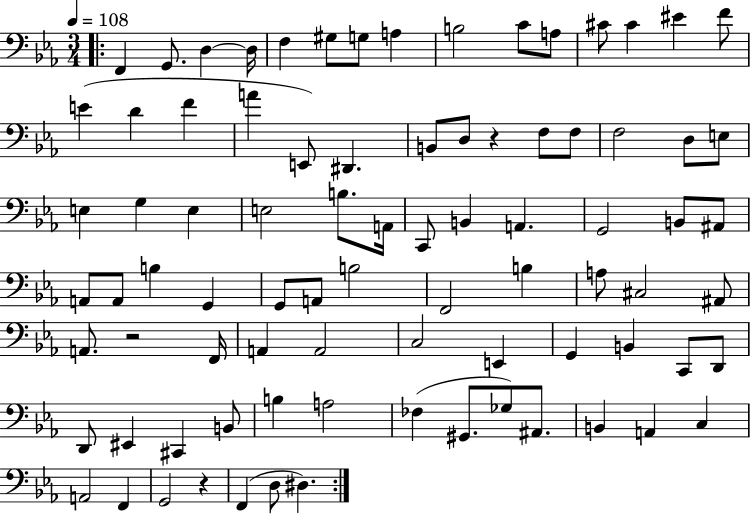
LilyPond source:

{
  \clef bass
  \numericTimeSignature
  \time 3/4
  \key ees \major
  \tempo 4 = 108
  \repeat volta 2 { \bar ".|:" f,4 g,8. d4~ d16 | f4 gis8 g8 a4 | b2 c'8 a8 | cis'8 cis'4 eis'4 f'8 | \break e'4( d'4 f'4 | a'4 e,8) dis,4. | b,8 d8 r4 f8 f8 | f2 d8 e8 | \break e4 g4 e4 | e2 b8. a,16 | c,8 b,4 a,4. | g,2 b,8 ais,8 | \break a,8 a,8 b4 g,4 | g,8 a,8 b2 | f,2 b4 | a8 cis2 ais,8 | \break a,8. r2 f,16 | a,4 a,2 | c2 e,4 | g,4 b,4 c,8 d,8 | \break d,8 eis,4 cis,4 b,8 | b4 a2 | fes4( gis,8. ges8) ais,8. | b,4 a,4 c4 | \break a,2 f,4 | g,2 r4 | f,4( d8 dis4.) | }
}